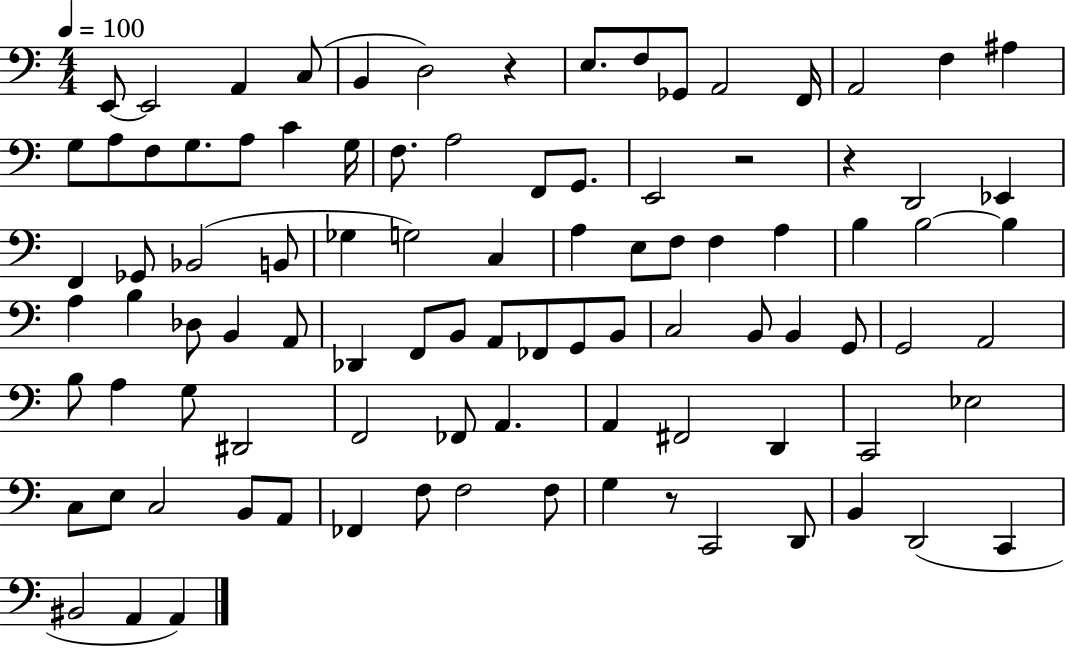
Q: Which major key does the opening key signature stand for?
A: C major